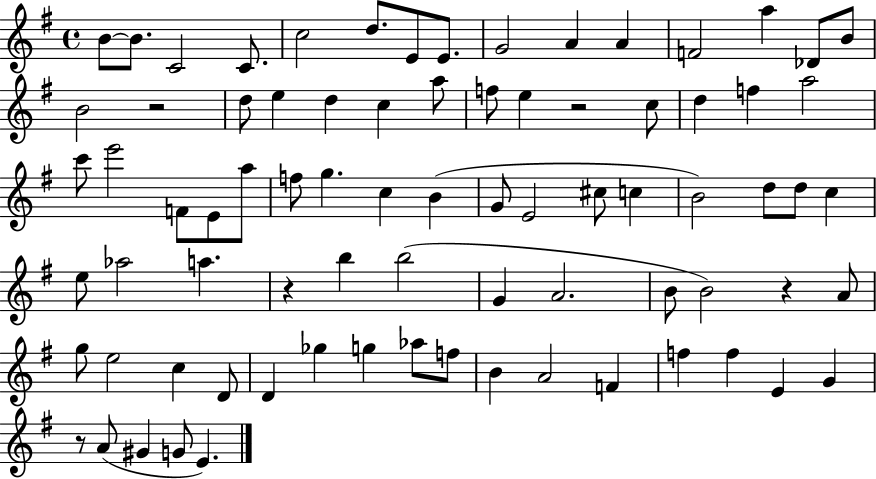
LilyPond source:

{
  \clef treble
  \time 4/4
  \defaultTimeSignature
  \key g \major
  b'8~ b'8. c'2 c'8. | c''2 d''8. e'8 e'8. | g'2 a'4 a'4 | f'2 a''4 des'8 b'8 | \break b'2 r2 | d''8 e''4 d''4 c''4 a''8 | f''8 e''4 r2 c''8 | d''4 f''4 a''2 | \break c'''8 e'''2 f'8 e'8 a''8 | f''8 g''4. c''4 b'4( | g'8 e'2 cis''8 c''4 | b'2) d''8 d''8 c''4 | \break e''8 aes''2 a''4. | r4 b''4 b''2( | g'4 a'2. | b'8 b'2) r4 a'8 | \break g''8 e''2 c''4 d'8 | d'4 ges''4 g''4 aes''8 f''8 | b'4 a'2 f'4 | f''4 f''4 e'4 g'4 | \break r8 a'8( gis'4 g'8 e'4.) | \bar "|."
}